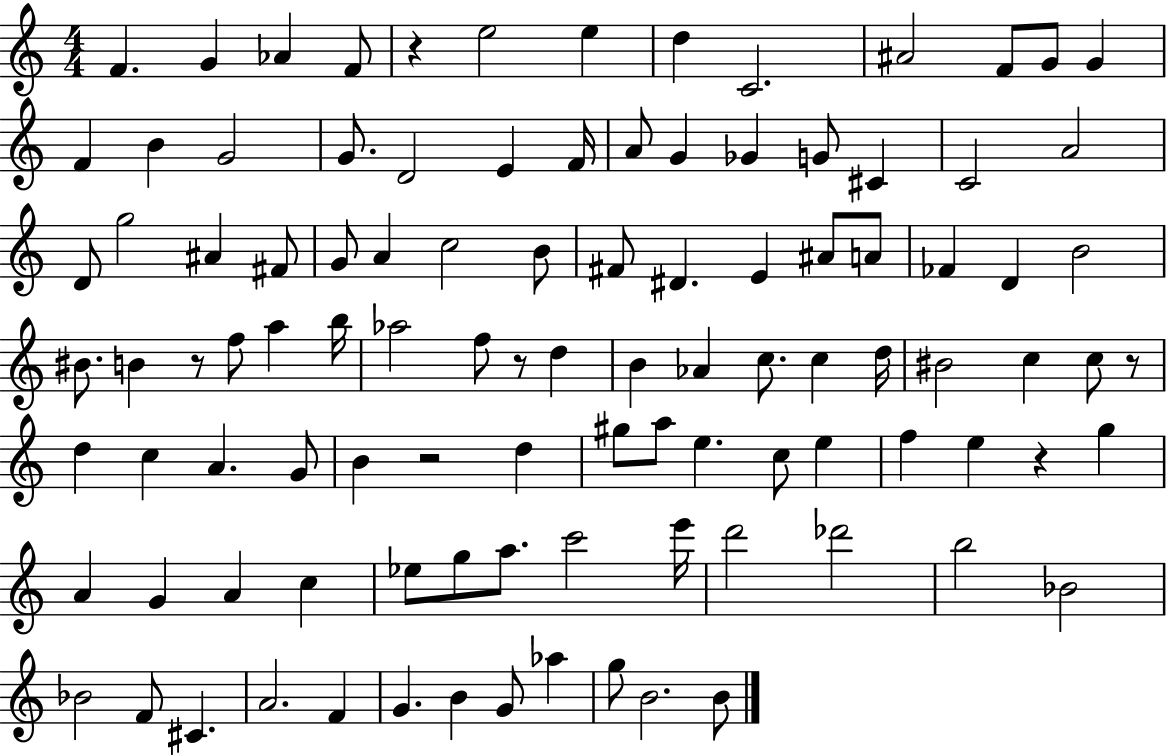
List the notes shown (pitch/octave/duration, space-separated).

F4/q. G4/q Ab4/q F4/e R/q E5/h E5/q D5/q C4/h. A#4/h F4/e G4/e G4/q F4/q B4/q G4/h G4/e. D4/h E4/q F4/s A4/e G4/q Gb4/q G4/e C#4/q C4/h A4/h D4/e G5/h A#4/q F#4/e G4/e A4/q C5/h B4/e F#4/e D#4/q. E4/q A#4/e A4/e Fb4/q D4/q B4/h B#4/e. B4/q R/e F5/e A5/q B5/s Ab5/h F5/e R/e D5/q B4/q Ab4/q C5/e. C5/q D5/s B#4/h C5/q C5/e R/e D5/q C5/q A4/q. G4/e B4/q R/h D5/q G#5/e A5/e E5/q. C5/e E5/q F5/q E5/q R/q G5/q A4/q G4/q A4/q C5/q Eb5/e G5/e A5/e. C6/h E6/s D6/h Db6/h B5/h Bb4/h Bb4/h F4/e C#4/q. A4/h. F4/q G4/q. B4/q G4/e Ab5/q G5/e B4/h. B4/e